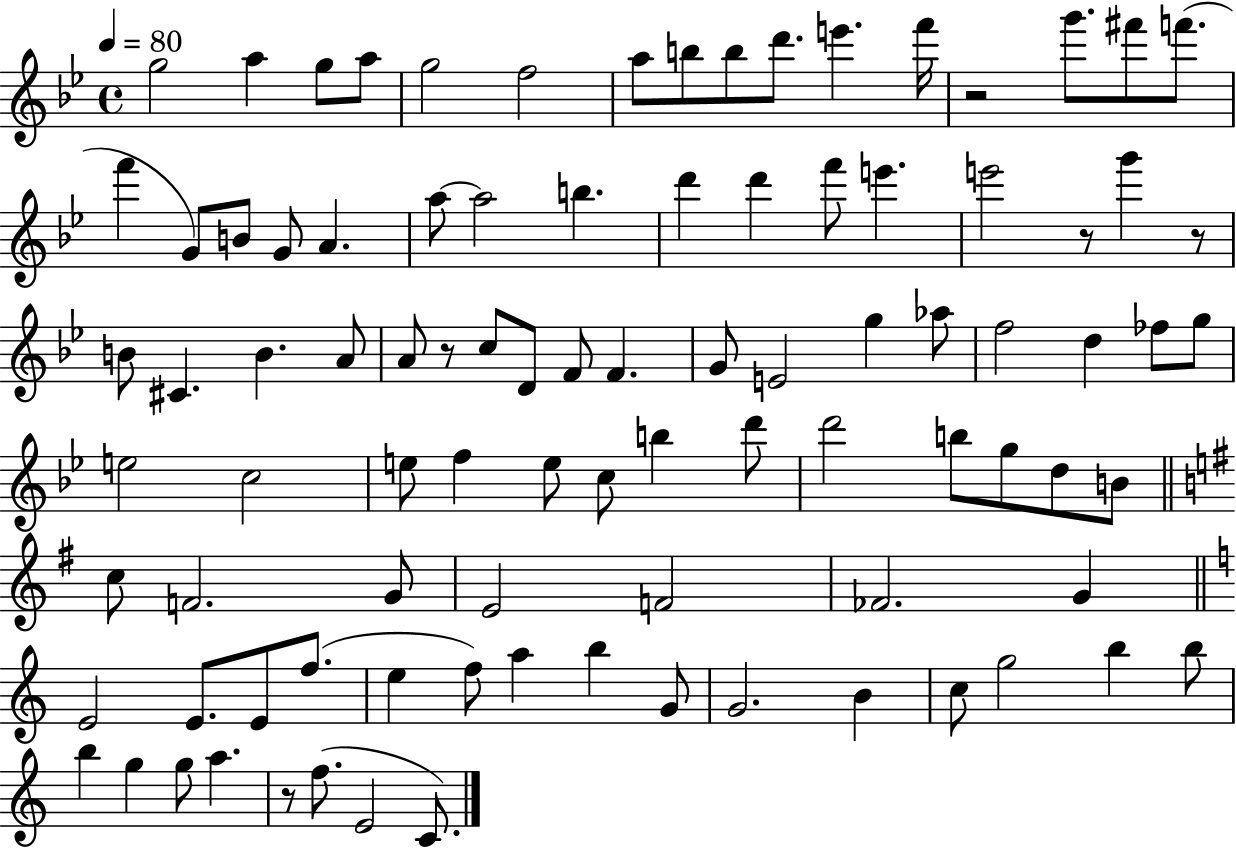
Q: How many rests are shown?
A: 5